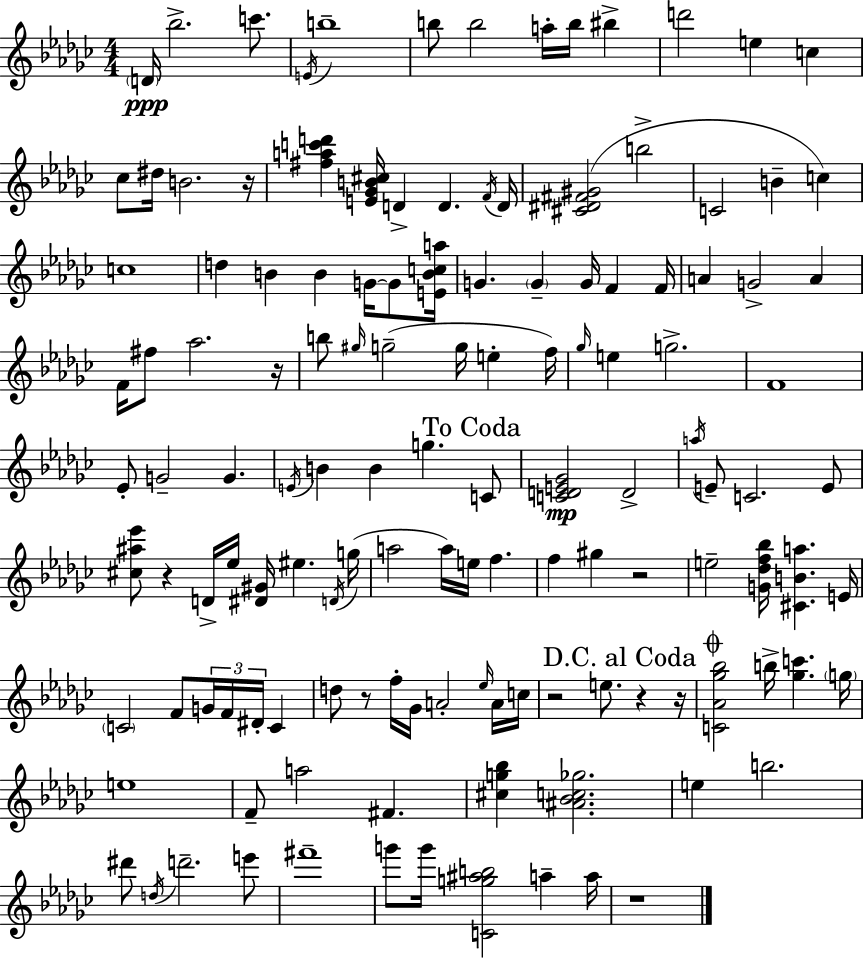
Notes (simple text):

D4/s Bb5/h. C6/e. {E4/s} B5/w B5/e B5/h A5/s B5/s B#5/q D6/h E5/q C5/q Cb5/e D#5/s B4/h. R/s [F#5,A5,C6,D6]/q [E4,Gb4,B4,C#5]/s D4/q D4/q. {F4/s} D4/s [C#4,D#4,F#4,G#4]/h B5/h C4/h B4/q C5/q C5/w D5/q B4/q B4/q G4/s G4/e [E4,B4,C5,A5]/s G4/q. G4/q G4/s F4/q F4/s A4/q G4/h A4/q F4/s F#5/e Ab5/h. R/s B5/e {G#5/s} G5/h G5/s E5/q F5/s {Gb5/s} E5/q G5/h. F4/w Eb4/e G4/h G4/q. {E4/s} B4/q B4/q G5/q. C4/e [C4,D4,E4,Gb4]/h D4/h {A5/s} E4/e C4/h. E4/e [C#5,A#5,Eb6]/e R/q D4/s Eb5/s [D#4,G#4]/s E#5/q. {D4/s} G5/s A5/h A5/s E5/s F5/q. F5/q G#5/q R/h E5/h [G4,Db5,F5,Bb5]/s [C#4,B4,A5]/q. E4/s C4/h F4/e 3(G4/s F4/s D#4/s) C4/q D5/e R/e F5/s Gb4/s A4/h {Eb5/s} A4/s C5/s R/h E5/e. R/q R/s [C4,Ab4,Gb5,Bb5]/h B5/s [Gb5,C6]/q. G5/s E5/w F4/e A5/h F#4/q. [C#5,G5,Bb5]/q [A#4,Bb4,C5,Gb5]/h. E5/q B5/h. D#6/e {D5/s} D6/h. E6/e F#6/w G6/e G6/s [C4,G5,A#5,B5]/h A5/q A5/s R/w